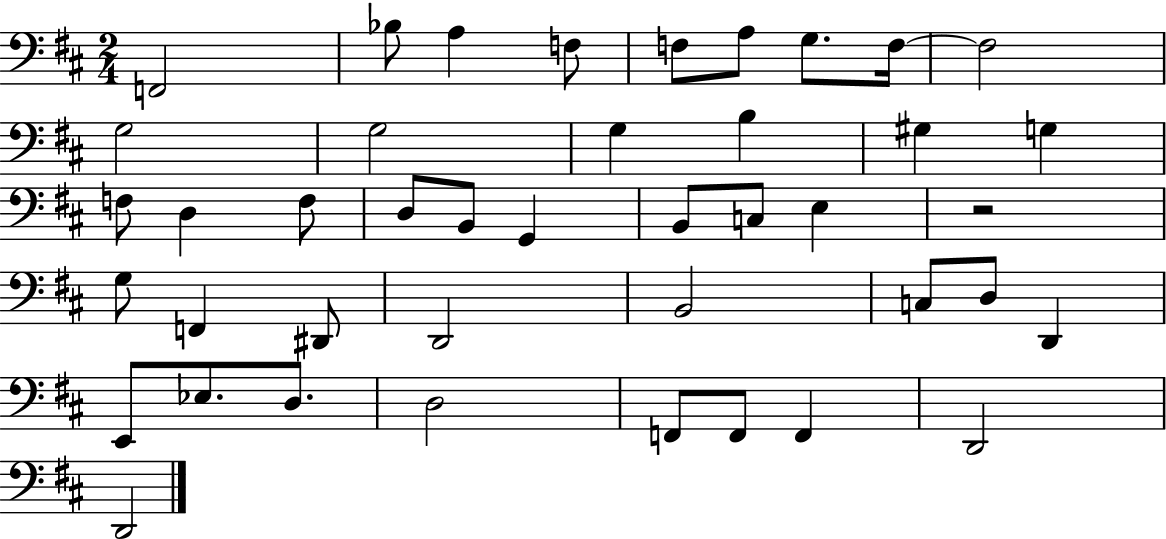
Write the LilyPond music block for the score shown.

{
  \clef bass
  \numericTimeSignature
  \time 2/4
  \key d \major
  f,2 | bes8 a4 f8 | f8 a8 g8. f16~ | f2 | \break g2 | g2 | g4 b4 | gis4 g4 | \break f8 d4 f8 | d8 b,8 g,4 | b,8 c8 e4 | r2 | \break g8 f,4 dis,8 | d,2 | b,2 | c8 d8 d,4 | \break e,8 ees8. d8. | d2 | f,8 f,8 f,4 | d,2 | \break d,2 | \bar "|."
}